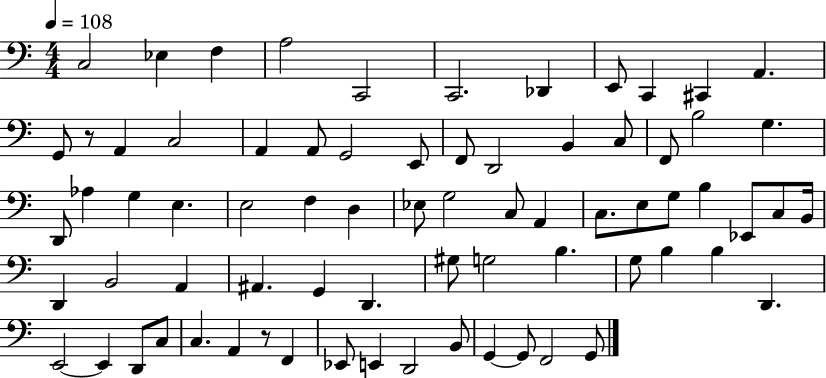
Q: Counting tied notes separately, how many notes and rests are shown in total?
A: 73